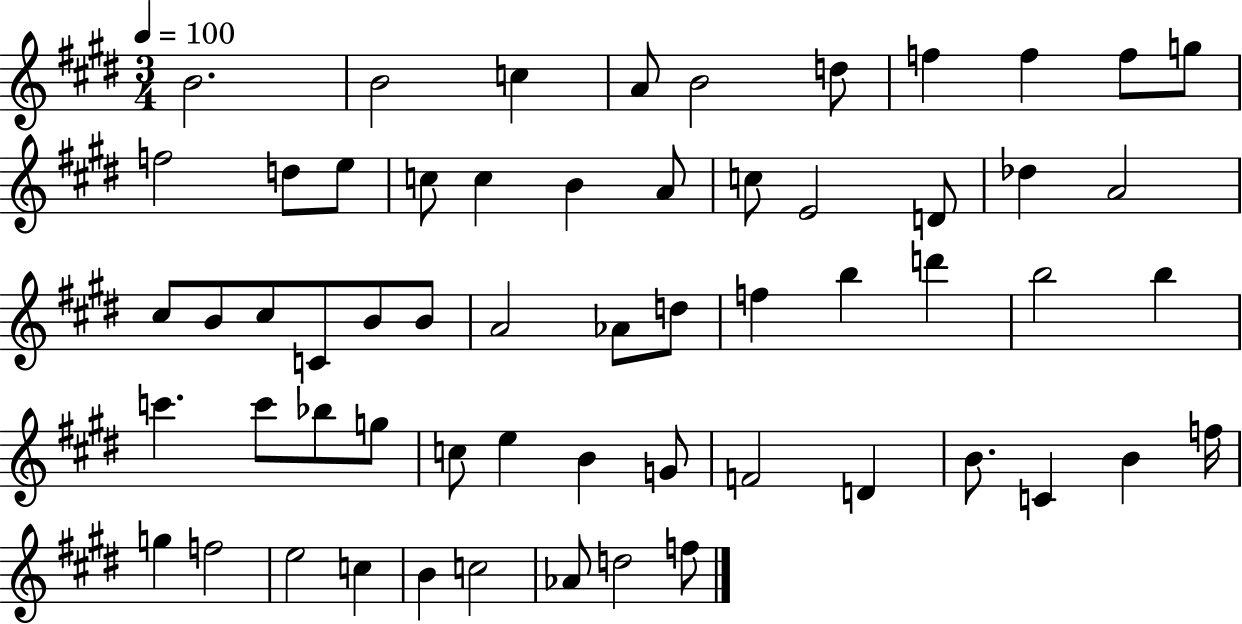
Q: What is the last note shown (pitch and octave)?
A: F5